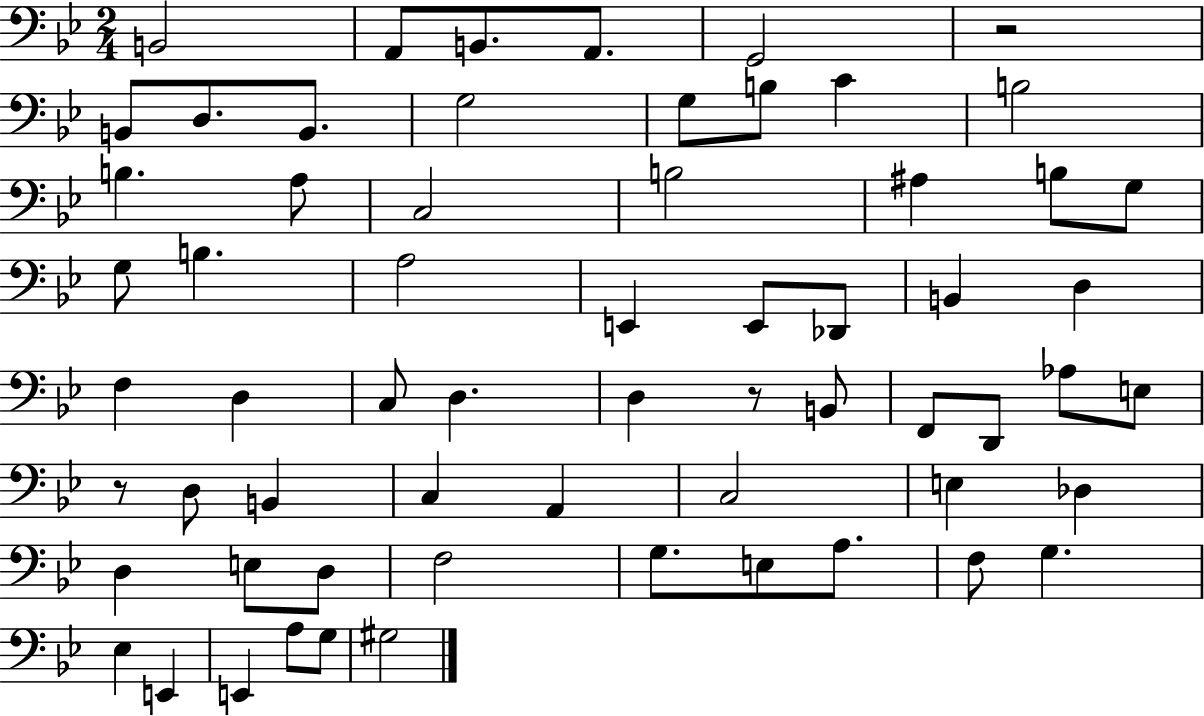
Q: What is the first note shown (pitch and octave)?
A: B2